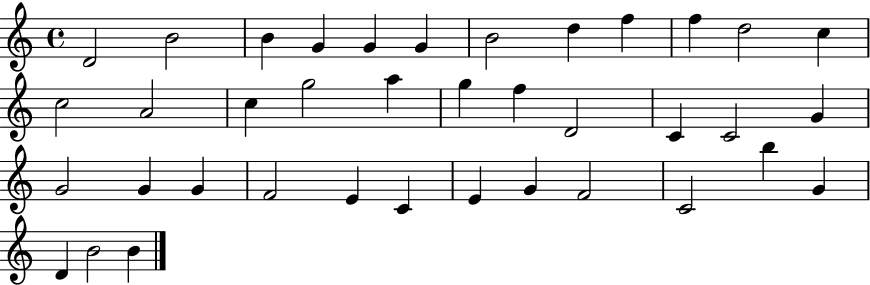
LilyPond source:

{
  \clef treble
  \time 4/4
  \defaultTimeSignature
  \key c \major
  d'2 b'2 | b'4 g'4 g'4 g'4 | b'2 d''4 f''4 | f''4 d''2 c''4 | \break c''2 a'2 | c''4 g''2 a''4 | g''4 f''4 d'2 | c'4 c'2 g'4 | \break g'2 g'4 g'4 | f'2 e'4 c'4 | e'4 g'4 f'2 | c'2 b''4 g'4 | \break d'4 b'2 b'4 | \bar "|."
}